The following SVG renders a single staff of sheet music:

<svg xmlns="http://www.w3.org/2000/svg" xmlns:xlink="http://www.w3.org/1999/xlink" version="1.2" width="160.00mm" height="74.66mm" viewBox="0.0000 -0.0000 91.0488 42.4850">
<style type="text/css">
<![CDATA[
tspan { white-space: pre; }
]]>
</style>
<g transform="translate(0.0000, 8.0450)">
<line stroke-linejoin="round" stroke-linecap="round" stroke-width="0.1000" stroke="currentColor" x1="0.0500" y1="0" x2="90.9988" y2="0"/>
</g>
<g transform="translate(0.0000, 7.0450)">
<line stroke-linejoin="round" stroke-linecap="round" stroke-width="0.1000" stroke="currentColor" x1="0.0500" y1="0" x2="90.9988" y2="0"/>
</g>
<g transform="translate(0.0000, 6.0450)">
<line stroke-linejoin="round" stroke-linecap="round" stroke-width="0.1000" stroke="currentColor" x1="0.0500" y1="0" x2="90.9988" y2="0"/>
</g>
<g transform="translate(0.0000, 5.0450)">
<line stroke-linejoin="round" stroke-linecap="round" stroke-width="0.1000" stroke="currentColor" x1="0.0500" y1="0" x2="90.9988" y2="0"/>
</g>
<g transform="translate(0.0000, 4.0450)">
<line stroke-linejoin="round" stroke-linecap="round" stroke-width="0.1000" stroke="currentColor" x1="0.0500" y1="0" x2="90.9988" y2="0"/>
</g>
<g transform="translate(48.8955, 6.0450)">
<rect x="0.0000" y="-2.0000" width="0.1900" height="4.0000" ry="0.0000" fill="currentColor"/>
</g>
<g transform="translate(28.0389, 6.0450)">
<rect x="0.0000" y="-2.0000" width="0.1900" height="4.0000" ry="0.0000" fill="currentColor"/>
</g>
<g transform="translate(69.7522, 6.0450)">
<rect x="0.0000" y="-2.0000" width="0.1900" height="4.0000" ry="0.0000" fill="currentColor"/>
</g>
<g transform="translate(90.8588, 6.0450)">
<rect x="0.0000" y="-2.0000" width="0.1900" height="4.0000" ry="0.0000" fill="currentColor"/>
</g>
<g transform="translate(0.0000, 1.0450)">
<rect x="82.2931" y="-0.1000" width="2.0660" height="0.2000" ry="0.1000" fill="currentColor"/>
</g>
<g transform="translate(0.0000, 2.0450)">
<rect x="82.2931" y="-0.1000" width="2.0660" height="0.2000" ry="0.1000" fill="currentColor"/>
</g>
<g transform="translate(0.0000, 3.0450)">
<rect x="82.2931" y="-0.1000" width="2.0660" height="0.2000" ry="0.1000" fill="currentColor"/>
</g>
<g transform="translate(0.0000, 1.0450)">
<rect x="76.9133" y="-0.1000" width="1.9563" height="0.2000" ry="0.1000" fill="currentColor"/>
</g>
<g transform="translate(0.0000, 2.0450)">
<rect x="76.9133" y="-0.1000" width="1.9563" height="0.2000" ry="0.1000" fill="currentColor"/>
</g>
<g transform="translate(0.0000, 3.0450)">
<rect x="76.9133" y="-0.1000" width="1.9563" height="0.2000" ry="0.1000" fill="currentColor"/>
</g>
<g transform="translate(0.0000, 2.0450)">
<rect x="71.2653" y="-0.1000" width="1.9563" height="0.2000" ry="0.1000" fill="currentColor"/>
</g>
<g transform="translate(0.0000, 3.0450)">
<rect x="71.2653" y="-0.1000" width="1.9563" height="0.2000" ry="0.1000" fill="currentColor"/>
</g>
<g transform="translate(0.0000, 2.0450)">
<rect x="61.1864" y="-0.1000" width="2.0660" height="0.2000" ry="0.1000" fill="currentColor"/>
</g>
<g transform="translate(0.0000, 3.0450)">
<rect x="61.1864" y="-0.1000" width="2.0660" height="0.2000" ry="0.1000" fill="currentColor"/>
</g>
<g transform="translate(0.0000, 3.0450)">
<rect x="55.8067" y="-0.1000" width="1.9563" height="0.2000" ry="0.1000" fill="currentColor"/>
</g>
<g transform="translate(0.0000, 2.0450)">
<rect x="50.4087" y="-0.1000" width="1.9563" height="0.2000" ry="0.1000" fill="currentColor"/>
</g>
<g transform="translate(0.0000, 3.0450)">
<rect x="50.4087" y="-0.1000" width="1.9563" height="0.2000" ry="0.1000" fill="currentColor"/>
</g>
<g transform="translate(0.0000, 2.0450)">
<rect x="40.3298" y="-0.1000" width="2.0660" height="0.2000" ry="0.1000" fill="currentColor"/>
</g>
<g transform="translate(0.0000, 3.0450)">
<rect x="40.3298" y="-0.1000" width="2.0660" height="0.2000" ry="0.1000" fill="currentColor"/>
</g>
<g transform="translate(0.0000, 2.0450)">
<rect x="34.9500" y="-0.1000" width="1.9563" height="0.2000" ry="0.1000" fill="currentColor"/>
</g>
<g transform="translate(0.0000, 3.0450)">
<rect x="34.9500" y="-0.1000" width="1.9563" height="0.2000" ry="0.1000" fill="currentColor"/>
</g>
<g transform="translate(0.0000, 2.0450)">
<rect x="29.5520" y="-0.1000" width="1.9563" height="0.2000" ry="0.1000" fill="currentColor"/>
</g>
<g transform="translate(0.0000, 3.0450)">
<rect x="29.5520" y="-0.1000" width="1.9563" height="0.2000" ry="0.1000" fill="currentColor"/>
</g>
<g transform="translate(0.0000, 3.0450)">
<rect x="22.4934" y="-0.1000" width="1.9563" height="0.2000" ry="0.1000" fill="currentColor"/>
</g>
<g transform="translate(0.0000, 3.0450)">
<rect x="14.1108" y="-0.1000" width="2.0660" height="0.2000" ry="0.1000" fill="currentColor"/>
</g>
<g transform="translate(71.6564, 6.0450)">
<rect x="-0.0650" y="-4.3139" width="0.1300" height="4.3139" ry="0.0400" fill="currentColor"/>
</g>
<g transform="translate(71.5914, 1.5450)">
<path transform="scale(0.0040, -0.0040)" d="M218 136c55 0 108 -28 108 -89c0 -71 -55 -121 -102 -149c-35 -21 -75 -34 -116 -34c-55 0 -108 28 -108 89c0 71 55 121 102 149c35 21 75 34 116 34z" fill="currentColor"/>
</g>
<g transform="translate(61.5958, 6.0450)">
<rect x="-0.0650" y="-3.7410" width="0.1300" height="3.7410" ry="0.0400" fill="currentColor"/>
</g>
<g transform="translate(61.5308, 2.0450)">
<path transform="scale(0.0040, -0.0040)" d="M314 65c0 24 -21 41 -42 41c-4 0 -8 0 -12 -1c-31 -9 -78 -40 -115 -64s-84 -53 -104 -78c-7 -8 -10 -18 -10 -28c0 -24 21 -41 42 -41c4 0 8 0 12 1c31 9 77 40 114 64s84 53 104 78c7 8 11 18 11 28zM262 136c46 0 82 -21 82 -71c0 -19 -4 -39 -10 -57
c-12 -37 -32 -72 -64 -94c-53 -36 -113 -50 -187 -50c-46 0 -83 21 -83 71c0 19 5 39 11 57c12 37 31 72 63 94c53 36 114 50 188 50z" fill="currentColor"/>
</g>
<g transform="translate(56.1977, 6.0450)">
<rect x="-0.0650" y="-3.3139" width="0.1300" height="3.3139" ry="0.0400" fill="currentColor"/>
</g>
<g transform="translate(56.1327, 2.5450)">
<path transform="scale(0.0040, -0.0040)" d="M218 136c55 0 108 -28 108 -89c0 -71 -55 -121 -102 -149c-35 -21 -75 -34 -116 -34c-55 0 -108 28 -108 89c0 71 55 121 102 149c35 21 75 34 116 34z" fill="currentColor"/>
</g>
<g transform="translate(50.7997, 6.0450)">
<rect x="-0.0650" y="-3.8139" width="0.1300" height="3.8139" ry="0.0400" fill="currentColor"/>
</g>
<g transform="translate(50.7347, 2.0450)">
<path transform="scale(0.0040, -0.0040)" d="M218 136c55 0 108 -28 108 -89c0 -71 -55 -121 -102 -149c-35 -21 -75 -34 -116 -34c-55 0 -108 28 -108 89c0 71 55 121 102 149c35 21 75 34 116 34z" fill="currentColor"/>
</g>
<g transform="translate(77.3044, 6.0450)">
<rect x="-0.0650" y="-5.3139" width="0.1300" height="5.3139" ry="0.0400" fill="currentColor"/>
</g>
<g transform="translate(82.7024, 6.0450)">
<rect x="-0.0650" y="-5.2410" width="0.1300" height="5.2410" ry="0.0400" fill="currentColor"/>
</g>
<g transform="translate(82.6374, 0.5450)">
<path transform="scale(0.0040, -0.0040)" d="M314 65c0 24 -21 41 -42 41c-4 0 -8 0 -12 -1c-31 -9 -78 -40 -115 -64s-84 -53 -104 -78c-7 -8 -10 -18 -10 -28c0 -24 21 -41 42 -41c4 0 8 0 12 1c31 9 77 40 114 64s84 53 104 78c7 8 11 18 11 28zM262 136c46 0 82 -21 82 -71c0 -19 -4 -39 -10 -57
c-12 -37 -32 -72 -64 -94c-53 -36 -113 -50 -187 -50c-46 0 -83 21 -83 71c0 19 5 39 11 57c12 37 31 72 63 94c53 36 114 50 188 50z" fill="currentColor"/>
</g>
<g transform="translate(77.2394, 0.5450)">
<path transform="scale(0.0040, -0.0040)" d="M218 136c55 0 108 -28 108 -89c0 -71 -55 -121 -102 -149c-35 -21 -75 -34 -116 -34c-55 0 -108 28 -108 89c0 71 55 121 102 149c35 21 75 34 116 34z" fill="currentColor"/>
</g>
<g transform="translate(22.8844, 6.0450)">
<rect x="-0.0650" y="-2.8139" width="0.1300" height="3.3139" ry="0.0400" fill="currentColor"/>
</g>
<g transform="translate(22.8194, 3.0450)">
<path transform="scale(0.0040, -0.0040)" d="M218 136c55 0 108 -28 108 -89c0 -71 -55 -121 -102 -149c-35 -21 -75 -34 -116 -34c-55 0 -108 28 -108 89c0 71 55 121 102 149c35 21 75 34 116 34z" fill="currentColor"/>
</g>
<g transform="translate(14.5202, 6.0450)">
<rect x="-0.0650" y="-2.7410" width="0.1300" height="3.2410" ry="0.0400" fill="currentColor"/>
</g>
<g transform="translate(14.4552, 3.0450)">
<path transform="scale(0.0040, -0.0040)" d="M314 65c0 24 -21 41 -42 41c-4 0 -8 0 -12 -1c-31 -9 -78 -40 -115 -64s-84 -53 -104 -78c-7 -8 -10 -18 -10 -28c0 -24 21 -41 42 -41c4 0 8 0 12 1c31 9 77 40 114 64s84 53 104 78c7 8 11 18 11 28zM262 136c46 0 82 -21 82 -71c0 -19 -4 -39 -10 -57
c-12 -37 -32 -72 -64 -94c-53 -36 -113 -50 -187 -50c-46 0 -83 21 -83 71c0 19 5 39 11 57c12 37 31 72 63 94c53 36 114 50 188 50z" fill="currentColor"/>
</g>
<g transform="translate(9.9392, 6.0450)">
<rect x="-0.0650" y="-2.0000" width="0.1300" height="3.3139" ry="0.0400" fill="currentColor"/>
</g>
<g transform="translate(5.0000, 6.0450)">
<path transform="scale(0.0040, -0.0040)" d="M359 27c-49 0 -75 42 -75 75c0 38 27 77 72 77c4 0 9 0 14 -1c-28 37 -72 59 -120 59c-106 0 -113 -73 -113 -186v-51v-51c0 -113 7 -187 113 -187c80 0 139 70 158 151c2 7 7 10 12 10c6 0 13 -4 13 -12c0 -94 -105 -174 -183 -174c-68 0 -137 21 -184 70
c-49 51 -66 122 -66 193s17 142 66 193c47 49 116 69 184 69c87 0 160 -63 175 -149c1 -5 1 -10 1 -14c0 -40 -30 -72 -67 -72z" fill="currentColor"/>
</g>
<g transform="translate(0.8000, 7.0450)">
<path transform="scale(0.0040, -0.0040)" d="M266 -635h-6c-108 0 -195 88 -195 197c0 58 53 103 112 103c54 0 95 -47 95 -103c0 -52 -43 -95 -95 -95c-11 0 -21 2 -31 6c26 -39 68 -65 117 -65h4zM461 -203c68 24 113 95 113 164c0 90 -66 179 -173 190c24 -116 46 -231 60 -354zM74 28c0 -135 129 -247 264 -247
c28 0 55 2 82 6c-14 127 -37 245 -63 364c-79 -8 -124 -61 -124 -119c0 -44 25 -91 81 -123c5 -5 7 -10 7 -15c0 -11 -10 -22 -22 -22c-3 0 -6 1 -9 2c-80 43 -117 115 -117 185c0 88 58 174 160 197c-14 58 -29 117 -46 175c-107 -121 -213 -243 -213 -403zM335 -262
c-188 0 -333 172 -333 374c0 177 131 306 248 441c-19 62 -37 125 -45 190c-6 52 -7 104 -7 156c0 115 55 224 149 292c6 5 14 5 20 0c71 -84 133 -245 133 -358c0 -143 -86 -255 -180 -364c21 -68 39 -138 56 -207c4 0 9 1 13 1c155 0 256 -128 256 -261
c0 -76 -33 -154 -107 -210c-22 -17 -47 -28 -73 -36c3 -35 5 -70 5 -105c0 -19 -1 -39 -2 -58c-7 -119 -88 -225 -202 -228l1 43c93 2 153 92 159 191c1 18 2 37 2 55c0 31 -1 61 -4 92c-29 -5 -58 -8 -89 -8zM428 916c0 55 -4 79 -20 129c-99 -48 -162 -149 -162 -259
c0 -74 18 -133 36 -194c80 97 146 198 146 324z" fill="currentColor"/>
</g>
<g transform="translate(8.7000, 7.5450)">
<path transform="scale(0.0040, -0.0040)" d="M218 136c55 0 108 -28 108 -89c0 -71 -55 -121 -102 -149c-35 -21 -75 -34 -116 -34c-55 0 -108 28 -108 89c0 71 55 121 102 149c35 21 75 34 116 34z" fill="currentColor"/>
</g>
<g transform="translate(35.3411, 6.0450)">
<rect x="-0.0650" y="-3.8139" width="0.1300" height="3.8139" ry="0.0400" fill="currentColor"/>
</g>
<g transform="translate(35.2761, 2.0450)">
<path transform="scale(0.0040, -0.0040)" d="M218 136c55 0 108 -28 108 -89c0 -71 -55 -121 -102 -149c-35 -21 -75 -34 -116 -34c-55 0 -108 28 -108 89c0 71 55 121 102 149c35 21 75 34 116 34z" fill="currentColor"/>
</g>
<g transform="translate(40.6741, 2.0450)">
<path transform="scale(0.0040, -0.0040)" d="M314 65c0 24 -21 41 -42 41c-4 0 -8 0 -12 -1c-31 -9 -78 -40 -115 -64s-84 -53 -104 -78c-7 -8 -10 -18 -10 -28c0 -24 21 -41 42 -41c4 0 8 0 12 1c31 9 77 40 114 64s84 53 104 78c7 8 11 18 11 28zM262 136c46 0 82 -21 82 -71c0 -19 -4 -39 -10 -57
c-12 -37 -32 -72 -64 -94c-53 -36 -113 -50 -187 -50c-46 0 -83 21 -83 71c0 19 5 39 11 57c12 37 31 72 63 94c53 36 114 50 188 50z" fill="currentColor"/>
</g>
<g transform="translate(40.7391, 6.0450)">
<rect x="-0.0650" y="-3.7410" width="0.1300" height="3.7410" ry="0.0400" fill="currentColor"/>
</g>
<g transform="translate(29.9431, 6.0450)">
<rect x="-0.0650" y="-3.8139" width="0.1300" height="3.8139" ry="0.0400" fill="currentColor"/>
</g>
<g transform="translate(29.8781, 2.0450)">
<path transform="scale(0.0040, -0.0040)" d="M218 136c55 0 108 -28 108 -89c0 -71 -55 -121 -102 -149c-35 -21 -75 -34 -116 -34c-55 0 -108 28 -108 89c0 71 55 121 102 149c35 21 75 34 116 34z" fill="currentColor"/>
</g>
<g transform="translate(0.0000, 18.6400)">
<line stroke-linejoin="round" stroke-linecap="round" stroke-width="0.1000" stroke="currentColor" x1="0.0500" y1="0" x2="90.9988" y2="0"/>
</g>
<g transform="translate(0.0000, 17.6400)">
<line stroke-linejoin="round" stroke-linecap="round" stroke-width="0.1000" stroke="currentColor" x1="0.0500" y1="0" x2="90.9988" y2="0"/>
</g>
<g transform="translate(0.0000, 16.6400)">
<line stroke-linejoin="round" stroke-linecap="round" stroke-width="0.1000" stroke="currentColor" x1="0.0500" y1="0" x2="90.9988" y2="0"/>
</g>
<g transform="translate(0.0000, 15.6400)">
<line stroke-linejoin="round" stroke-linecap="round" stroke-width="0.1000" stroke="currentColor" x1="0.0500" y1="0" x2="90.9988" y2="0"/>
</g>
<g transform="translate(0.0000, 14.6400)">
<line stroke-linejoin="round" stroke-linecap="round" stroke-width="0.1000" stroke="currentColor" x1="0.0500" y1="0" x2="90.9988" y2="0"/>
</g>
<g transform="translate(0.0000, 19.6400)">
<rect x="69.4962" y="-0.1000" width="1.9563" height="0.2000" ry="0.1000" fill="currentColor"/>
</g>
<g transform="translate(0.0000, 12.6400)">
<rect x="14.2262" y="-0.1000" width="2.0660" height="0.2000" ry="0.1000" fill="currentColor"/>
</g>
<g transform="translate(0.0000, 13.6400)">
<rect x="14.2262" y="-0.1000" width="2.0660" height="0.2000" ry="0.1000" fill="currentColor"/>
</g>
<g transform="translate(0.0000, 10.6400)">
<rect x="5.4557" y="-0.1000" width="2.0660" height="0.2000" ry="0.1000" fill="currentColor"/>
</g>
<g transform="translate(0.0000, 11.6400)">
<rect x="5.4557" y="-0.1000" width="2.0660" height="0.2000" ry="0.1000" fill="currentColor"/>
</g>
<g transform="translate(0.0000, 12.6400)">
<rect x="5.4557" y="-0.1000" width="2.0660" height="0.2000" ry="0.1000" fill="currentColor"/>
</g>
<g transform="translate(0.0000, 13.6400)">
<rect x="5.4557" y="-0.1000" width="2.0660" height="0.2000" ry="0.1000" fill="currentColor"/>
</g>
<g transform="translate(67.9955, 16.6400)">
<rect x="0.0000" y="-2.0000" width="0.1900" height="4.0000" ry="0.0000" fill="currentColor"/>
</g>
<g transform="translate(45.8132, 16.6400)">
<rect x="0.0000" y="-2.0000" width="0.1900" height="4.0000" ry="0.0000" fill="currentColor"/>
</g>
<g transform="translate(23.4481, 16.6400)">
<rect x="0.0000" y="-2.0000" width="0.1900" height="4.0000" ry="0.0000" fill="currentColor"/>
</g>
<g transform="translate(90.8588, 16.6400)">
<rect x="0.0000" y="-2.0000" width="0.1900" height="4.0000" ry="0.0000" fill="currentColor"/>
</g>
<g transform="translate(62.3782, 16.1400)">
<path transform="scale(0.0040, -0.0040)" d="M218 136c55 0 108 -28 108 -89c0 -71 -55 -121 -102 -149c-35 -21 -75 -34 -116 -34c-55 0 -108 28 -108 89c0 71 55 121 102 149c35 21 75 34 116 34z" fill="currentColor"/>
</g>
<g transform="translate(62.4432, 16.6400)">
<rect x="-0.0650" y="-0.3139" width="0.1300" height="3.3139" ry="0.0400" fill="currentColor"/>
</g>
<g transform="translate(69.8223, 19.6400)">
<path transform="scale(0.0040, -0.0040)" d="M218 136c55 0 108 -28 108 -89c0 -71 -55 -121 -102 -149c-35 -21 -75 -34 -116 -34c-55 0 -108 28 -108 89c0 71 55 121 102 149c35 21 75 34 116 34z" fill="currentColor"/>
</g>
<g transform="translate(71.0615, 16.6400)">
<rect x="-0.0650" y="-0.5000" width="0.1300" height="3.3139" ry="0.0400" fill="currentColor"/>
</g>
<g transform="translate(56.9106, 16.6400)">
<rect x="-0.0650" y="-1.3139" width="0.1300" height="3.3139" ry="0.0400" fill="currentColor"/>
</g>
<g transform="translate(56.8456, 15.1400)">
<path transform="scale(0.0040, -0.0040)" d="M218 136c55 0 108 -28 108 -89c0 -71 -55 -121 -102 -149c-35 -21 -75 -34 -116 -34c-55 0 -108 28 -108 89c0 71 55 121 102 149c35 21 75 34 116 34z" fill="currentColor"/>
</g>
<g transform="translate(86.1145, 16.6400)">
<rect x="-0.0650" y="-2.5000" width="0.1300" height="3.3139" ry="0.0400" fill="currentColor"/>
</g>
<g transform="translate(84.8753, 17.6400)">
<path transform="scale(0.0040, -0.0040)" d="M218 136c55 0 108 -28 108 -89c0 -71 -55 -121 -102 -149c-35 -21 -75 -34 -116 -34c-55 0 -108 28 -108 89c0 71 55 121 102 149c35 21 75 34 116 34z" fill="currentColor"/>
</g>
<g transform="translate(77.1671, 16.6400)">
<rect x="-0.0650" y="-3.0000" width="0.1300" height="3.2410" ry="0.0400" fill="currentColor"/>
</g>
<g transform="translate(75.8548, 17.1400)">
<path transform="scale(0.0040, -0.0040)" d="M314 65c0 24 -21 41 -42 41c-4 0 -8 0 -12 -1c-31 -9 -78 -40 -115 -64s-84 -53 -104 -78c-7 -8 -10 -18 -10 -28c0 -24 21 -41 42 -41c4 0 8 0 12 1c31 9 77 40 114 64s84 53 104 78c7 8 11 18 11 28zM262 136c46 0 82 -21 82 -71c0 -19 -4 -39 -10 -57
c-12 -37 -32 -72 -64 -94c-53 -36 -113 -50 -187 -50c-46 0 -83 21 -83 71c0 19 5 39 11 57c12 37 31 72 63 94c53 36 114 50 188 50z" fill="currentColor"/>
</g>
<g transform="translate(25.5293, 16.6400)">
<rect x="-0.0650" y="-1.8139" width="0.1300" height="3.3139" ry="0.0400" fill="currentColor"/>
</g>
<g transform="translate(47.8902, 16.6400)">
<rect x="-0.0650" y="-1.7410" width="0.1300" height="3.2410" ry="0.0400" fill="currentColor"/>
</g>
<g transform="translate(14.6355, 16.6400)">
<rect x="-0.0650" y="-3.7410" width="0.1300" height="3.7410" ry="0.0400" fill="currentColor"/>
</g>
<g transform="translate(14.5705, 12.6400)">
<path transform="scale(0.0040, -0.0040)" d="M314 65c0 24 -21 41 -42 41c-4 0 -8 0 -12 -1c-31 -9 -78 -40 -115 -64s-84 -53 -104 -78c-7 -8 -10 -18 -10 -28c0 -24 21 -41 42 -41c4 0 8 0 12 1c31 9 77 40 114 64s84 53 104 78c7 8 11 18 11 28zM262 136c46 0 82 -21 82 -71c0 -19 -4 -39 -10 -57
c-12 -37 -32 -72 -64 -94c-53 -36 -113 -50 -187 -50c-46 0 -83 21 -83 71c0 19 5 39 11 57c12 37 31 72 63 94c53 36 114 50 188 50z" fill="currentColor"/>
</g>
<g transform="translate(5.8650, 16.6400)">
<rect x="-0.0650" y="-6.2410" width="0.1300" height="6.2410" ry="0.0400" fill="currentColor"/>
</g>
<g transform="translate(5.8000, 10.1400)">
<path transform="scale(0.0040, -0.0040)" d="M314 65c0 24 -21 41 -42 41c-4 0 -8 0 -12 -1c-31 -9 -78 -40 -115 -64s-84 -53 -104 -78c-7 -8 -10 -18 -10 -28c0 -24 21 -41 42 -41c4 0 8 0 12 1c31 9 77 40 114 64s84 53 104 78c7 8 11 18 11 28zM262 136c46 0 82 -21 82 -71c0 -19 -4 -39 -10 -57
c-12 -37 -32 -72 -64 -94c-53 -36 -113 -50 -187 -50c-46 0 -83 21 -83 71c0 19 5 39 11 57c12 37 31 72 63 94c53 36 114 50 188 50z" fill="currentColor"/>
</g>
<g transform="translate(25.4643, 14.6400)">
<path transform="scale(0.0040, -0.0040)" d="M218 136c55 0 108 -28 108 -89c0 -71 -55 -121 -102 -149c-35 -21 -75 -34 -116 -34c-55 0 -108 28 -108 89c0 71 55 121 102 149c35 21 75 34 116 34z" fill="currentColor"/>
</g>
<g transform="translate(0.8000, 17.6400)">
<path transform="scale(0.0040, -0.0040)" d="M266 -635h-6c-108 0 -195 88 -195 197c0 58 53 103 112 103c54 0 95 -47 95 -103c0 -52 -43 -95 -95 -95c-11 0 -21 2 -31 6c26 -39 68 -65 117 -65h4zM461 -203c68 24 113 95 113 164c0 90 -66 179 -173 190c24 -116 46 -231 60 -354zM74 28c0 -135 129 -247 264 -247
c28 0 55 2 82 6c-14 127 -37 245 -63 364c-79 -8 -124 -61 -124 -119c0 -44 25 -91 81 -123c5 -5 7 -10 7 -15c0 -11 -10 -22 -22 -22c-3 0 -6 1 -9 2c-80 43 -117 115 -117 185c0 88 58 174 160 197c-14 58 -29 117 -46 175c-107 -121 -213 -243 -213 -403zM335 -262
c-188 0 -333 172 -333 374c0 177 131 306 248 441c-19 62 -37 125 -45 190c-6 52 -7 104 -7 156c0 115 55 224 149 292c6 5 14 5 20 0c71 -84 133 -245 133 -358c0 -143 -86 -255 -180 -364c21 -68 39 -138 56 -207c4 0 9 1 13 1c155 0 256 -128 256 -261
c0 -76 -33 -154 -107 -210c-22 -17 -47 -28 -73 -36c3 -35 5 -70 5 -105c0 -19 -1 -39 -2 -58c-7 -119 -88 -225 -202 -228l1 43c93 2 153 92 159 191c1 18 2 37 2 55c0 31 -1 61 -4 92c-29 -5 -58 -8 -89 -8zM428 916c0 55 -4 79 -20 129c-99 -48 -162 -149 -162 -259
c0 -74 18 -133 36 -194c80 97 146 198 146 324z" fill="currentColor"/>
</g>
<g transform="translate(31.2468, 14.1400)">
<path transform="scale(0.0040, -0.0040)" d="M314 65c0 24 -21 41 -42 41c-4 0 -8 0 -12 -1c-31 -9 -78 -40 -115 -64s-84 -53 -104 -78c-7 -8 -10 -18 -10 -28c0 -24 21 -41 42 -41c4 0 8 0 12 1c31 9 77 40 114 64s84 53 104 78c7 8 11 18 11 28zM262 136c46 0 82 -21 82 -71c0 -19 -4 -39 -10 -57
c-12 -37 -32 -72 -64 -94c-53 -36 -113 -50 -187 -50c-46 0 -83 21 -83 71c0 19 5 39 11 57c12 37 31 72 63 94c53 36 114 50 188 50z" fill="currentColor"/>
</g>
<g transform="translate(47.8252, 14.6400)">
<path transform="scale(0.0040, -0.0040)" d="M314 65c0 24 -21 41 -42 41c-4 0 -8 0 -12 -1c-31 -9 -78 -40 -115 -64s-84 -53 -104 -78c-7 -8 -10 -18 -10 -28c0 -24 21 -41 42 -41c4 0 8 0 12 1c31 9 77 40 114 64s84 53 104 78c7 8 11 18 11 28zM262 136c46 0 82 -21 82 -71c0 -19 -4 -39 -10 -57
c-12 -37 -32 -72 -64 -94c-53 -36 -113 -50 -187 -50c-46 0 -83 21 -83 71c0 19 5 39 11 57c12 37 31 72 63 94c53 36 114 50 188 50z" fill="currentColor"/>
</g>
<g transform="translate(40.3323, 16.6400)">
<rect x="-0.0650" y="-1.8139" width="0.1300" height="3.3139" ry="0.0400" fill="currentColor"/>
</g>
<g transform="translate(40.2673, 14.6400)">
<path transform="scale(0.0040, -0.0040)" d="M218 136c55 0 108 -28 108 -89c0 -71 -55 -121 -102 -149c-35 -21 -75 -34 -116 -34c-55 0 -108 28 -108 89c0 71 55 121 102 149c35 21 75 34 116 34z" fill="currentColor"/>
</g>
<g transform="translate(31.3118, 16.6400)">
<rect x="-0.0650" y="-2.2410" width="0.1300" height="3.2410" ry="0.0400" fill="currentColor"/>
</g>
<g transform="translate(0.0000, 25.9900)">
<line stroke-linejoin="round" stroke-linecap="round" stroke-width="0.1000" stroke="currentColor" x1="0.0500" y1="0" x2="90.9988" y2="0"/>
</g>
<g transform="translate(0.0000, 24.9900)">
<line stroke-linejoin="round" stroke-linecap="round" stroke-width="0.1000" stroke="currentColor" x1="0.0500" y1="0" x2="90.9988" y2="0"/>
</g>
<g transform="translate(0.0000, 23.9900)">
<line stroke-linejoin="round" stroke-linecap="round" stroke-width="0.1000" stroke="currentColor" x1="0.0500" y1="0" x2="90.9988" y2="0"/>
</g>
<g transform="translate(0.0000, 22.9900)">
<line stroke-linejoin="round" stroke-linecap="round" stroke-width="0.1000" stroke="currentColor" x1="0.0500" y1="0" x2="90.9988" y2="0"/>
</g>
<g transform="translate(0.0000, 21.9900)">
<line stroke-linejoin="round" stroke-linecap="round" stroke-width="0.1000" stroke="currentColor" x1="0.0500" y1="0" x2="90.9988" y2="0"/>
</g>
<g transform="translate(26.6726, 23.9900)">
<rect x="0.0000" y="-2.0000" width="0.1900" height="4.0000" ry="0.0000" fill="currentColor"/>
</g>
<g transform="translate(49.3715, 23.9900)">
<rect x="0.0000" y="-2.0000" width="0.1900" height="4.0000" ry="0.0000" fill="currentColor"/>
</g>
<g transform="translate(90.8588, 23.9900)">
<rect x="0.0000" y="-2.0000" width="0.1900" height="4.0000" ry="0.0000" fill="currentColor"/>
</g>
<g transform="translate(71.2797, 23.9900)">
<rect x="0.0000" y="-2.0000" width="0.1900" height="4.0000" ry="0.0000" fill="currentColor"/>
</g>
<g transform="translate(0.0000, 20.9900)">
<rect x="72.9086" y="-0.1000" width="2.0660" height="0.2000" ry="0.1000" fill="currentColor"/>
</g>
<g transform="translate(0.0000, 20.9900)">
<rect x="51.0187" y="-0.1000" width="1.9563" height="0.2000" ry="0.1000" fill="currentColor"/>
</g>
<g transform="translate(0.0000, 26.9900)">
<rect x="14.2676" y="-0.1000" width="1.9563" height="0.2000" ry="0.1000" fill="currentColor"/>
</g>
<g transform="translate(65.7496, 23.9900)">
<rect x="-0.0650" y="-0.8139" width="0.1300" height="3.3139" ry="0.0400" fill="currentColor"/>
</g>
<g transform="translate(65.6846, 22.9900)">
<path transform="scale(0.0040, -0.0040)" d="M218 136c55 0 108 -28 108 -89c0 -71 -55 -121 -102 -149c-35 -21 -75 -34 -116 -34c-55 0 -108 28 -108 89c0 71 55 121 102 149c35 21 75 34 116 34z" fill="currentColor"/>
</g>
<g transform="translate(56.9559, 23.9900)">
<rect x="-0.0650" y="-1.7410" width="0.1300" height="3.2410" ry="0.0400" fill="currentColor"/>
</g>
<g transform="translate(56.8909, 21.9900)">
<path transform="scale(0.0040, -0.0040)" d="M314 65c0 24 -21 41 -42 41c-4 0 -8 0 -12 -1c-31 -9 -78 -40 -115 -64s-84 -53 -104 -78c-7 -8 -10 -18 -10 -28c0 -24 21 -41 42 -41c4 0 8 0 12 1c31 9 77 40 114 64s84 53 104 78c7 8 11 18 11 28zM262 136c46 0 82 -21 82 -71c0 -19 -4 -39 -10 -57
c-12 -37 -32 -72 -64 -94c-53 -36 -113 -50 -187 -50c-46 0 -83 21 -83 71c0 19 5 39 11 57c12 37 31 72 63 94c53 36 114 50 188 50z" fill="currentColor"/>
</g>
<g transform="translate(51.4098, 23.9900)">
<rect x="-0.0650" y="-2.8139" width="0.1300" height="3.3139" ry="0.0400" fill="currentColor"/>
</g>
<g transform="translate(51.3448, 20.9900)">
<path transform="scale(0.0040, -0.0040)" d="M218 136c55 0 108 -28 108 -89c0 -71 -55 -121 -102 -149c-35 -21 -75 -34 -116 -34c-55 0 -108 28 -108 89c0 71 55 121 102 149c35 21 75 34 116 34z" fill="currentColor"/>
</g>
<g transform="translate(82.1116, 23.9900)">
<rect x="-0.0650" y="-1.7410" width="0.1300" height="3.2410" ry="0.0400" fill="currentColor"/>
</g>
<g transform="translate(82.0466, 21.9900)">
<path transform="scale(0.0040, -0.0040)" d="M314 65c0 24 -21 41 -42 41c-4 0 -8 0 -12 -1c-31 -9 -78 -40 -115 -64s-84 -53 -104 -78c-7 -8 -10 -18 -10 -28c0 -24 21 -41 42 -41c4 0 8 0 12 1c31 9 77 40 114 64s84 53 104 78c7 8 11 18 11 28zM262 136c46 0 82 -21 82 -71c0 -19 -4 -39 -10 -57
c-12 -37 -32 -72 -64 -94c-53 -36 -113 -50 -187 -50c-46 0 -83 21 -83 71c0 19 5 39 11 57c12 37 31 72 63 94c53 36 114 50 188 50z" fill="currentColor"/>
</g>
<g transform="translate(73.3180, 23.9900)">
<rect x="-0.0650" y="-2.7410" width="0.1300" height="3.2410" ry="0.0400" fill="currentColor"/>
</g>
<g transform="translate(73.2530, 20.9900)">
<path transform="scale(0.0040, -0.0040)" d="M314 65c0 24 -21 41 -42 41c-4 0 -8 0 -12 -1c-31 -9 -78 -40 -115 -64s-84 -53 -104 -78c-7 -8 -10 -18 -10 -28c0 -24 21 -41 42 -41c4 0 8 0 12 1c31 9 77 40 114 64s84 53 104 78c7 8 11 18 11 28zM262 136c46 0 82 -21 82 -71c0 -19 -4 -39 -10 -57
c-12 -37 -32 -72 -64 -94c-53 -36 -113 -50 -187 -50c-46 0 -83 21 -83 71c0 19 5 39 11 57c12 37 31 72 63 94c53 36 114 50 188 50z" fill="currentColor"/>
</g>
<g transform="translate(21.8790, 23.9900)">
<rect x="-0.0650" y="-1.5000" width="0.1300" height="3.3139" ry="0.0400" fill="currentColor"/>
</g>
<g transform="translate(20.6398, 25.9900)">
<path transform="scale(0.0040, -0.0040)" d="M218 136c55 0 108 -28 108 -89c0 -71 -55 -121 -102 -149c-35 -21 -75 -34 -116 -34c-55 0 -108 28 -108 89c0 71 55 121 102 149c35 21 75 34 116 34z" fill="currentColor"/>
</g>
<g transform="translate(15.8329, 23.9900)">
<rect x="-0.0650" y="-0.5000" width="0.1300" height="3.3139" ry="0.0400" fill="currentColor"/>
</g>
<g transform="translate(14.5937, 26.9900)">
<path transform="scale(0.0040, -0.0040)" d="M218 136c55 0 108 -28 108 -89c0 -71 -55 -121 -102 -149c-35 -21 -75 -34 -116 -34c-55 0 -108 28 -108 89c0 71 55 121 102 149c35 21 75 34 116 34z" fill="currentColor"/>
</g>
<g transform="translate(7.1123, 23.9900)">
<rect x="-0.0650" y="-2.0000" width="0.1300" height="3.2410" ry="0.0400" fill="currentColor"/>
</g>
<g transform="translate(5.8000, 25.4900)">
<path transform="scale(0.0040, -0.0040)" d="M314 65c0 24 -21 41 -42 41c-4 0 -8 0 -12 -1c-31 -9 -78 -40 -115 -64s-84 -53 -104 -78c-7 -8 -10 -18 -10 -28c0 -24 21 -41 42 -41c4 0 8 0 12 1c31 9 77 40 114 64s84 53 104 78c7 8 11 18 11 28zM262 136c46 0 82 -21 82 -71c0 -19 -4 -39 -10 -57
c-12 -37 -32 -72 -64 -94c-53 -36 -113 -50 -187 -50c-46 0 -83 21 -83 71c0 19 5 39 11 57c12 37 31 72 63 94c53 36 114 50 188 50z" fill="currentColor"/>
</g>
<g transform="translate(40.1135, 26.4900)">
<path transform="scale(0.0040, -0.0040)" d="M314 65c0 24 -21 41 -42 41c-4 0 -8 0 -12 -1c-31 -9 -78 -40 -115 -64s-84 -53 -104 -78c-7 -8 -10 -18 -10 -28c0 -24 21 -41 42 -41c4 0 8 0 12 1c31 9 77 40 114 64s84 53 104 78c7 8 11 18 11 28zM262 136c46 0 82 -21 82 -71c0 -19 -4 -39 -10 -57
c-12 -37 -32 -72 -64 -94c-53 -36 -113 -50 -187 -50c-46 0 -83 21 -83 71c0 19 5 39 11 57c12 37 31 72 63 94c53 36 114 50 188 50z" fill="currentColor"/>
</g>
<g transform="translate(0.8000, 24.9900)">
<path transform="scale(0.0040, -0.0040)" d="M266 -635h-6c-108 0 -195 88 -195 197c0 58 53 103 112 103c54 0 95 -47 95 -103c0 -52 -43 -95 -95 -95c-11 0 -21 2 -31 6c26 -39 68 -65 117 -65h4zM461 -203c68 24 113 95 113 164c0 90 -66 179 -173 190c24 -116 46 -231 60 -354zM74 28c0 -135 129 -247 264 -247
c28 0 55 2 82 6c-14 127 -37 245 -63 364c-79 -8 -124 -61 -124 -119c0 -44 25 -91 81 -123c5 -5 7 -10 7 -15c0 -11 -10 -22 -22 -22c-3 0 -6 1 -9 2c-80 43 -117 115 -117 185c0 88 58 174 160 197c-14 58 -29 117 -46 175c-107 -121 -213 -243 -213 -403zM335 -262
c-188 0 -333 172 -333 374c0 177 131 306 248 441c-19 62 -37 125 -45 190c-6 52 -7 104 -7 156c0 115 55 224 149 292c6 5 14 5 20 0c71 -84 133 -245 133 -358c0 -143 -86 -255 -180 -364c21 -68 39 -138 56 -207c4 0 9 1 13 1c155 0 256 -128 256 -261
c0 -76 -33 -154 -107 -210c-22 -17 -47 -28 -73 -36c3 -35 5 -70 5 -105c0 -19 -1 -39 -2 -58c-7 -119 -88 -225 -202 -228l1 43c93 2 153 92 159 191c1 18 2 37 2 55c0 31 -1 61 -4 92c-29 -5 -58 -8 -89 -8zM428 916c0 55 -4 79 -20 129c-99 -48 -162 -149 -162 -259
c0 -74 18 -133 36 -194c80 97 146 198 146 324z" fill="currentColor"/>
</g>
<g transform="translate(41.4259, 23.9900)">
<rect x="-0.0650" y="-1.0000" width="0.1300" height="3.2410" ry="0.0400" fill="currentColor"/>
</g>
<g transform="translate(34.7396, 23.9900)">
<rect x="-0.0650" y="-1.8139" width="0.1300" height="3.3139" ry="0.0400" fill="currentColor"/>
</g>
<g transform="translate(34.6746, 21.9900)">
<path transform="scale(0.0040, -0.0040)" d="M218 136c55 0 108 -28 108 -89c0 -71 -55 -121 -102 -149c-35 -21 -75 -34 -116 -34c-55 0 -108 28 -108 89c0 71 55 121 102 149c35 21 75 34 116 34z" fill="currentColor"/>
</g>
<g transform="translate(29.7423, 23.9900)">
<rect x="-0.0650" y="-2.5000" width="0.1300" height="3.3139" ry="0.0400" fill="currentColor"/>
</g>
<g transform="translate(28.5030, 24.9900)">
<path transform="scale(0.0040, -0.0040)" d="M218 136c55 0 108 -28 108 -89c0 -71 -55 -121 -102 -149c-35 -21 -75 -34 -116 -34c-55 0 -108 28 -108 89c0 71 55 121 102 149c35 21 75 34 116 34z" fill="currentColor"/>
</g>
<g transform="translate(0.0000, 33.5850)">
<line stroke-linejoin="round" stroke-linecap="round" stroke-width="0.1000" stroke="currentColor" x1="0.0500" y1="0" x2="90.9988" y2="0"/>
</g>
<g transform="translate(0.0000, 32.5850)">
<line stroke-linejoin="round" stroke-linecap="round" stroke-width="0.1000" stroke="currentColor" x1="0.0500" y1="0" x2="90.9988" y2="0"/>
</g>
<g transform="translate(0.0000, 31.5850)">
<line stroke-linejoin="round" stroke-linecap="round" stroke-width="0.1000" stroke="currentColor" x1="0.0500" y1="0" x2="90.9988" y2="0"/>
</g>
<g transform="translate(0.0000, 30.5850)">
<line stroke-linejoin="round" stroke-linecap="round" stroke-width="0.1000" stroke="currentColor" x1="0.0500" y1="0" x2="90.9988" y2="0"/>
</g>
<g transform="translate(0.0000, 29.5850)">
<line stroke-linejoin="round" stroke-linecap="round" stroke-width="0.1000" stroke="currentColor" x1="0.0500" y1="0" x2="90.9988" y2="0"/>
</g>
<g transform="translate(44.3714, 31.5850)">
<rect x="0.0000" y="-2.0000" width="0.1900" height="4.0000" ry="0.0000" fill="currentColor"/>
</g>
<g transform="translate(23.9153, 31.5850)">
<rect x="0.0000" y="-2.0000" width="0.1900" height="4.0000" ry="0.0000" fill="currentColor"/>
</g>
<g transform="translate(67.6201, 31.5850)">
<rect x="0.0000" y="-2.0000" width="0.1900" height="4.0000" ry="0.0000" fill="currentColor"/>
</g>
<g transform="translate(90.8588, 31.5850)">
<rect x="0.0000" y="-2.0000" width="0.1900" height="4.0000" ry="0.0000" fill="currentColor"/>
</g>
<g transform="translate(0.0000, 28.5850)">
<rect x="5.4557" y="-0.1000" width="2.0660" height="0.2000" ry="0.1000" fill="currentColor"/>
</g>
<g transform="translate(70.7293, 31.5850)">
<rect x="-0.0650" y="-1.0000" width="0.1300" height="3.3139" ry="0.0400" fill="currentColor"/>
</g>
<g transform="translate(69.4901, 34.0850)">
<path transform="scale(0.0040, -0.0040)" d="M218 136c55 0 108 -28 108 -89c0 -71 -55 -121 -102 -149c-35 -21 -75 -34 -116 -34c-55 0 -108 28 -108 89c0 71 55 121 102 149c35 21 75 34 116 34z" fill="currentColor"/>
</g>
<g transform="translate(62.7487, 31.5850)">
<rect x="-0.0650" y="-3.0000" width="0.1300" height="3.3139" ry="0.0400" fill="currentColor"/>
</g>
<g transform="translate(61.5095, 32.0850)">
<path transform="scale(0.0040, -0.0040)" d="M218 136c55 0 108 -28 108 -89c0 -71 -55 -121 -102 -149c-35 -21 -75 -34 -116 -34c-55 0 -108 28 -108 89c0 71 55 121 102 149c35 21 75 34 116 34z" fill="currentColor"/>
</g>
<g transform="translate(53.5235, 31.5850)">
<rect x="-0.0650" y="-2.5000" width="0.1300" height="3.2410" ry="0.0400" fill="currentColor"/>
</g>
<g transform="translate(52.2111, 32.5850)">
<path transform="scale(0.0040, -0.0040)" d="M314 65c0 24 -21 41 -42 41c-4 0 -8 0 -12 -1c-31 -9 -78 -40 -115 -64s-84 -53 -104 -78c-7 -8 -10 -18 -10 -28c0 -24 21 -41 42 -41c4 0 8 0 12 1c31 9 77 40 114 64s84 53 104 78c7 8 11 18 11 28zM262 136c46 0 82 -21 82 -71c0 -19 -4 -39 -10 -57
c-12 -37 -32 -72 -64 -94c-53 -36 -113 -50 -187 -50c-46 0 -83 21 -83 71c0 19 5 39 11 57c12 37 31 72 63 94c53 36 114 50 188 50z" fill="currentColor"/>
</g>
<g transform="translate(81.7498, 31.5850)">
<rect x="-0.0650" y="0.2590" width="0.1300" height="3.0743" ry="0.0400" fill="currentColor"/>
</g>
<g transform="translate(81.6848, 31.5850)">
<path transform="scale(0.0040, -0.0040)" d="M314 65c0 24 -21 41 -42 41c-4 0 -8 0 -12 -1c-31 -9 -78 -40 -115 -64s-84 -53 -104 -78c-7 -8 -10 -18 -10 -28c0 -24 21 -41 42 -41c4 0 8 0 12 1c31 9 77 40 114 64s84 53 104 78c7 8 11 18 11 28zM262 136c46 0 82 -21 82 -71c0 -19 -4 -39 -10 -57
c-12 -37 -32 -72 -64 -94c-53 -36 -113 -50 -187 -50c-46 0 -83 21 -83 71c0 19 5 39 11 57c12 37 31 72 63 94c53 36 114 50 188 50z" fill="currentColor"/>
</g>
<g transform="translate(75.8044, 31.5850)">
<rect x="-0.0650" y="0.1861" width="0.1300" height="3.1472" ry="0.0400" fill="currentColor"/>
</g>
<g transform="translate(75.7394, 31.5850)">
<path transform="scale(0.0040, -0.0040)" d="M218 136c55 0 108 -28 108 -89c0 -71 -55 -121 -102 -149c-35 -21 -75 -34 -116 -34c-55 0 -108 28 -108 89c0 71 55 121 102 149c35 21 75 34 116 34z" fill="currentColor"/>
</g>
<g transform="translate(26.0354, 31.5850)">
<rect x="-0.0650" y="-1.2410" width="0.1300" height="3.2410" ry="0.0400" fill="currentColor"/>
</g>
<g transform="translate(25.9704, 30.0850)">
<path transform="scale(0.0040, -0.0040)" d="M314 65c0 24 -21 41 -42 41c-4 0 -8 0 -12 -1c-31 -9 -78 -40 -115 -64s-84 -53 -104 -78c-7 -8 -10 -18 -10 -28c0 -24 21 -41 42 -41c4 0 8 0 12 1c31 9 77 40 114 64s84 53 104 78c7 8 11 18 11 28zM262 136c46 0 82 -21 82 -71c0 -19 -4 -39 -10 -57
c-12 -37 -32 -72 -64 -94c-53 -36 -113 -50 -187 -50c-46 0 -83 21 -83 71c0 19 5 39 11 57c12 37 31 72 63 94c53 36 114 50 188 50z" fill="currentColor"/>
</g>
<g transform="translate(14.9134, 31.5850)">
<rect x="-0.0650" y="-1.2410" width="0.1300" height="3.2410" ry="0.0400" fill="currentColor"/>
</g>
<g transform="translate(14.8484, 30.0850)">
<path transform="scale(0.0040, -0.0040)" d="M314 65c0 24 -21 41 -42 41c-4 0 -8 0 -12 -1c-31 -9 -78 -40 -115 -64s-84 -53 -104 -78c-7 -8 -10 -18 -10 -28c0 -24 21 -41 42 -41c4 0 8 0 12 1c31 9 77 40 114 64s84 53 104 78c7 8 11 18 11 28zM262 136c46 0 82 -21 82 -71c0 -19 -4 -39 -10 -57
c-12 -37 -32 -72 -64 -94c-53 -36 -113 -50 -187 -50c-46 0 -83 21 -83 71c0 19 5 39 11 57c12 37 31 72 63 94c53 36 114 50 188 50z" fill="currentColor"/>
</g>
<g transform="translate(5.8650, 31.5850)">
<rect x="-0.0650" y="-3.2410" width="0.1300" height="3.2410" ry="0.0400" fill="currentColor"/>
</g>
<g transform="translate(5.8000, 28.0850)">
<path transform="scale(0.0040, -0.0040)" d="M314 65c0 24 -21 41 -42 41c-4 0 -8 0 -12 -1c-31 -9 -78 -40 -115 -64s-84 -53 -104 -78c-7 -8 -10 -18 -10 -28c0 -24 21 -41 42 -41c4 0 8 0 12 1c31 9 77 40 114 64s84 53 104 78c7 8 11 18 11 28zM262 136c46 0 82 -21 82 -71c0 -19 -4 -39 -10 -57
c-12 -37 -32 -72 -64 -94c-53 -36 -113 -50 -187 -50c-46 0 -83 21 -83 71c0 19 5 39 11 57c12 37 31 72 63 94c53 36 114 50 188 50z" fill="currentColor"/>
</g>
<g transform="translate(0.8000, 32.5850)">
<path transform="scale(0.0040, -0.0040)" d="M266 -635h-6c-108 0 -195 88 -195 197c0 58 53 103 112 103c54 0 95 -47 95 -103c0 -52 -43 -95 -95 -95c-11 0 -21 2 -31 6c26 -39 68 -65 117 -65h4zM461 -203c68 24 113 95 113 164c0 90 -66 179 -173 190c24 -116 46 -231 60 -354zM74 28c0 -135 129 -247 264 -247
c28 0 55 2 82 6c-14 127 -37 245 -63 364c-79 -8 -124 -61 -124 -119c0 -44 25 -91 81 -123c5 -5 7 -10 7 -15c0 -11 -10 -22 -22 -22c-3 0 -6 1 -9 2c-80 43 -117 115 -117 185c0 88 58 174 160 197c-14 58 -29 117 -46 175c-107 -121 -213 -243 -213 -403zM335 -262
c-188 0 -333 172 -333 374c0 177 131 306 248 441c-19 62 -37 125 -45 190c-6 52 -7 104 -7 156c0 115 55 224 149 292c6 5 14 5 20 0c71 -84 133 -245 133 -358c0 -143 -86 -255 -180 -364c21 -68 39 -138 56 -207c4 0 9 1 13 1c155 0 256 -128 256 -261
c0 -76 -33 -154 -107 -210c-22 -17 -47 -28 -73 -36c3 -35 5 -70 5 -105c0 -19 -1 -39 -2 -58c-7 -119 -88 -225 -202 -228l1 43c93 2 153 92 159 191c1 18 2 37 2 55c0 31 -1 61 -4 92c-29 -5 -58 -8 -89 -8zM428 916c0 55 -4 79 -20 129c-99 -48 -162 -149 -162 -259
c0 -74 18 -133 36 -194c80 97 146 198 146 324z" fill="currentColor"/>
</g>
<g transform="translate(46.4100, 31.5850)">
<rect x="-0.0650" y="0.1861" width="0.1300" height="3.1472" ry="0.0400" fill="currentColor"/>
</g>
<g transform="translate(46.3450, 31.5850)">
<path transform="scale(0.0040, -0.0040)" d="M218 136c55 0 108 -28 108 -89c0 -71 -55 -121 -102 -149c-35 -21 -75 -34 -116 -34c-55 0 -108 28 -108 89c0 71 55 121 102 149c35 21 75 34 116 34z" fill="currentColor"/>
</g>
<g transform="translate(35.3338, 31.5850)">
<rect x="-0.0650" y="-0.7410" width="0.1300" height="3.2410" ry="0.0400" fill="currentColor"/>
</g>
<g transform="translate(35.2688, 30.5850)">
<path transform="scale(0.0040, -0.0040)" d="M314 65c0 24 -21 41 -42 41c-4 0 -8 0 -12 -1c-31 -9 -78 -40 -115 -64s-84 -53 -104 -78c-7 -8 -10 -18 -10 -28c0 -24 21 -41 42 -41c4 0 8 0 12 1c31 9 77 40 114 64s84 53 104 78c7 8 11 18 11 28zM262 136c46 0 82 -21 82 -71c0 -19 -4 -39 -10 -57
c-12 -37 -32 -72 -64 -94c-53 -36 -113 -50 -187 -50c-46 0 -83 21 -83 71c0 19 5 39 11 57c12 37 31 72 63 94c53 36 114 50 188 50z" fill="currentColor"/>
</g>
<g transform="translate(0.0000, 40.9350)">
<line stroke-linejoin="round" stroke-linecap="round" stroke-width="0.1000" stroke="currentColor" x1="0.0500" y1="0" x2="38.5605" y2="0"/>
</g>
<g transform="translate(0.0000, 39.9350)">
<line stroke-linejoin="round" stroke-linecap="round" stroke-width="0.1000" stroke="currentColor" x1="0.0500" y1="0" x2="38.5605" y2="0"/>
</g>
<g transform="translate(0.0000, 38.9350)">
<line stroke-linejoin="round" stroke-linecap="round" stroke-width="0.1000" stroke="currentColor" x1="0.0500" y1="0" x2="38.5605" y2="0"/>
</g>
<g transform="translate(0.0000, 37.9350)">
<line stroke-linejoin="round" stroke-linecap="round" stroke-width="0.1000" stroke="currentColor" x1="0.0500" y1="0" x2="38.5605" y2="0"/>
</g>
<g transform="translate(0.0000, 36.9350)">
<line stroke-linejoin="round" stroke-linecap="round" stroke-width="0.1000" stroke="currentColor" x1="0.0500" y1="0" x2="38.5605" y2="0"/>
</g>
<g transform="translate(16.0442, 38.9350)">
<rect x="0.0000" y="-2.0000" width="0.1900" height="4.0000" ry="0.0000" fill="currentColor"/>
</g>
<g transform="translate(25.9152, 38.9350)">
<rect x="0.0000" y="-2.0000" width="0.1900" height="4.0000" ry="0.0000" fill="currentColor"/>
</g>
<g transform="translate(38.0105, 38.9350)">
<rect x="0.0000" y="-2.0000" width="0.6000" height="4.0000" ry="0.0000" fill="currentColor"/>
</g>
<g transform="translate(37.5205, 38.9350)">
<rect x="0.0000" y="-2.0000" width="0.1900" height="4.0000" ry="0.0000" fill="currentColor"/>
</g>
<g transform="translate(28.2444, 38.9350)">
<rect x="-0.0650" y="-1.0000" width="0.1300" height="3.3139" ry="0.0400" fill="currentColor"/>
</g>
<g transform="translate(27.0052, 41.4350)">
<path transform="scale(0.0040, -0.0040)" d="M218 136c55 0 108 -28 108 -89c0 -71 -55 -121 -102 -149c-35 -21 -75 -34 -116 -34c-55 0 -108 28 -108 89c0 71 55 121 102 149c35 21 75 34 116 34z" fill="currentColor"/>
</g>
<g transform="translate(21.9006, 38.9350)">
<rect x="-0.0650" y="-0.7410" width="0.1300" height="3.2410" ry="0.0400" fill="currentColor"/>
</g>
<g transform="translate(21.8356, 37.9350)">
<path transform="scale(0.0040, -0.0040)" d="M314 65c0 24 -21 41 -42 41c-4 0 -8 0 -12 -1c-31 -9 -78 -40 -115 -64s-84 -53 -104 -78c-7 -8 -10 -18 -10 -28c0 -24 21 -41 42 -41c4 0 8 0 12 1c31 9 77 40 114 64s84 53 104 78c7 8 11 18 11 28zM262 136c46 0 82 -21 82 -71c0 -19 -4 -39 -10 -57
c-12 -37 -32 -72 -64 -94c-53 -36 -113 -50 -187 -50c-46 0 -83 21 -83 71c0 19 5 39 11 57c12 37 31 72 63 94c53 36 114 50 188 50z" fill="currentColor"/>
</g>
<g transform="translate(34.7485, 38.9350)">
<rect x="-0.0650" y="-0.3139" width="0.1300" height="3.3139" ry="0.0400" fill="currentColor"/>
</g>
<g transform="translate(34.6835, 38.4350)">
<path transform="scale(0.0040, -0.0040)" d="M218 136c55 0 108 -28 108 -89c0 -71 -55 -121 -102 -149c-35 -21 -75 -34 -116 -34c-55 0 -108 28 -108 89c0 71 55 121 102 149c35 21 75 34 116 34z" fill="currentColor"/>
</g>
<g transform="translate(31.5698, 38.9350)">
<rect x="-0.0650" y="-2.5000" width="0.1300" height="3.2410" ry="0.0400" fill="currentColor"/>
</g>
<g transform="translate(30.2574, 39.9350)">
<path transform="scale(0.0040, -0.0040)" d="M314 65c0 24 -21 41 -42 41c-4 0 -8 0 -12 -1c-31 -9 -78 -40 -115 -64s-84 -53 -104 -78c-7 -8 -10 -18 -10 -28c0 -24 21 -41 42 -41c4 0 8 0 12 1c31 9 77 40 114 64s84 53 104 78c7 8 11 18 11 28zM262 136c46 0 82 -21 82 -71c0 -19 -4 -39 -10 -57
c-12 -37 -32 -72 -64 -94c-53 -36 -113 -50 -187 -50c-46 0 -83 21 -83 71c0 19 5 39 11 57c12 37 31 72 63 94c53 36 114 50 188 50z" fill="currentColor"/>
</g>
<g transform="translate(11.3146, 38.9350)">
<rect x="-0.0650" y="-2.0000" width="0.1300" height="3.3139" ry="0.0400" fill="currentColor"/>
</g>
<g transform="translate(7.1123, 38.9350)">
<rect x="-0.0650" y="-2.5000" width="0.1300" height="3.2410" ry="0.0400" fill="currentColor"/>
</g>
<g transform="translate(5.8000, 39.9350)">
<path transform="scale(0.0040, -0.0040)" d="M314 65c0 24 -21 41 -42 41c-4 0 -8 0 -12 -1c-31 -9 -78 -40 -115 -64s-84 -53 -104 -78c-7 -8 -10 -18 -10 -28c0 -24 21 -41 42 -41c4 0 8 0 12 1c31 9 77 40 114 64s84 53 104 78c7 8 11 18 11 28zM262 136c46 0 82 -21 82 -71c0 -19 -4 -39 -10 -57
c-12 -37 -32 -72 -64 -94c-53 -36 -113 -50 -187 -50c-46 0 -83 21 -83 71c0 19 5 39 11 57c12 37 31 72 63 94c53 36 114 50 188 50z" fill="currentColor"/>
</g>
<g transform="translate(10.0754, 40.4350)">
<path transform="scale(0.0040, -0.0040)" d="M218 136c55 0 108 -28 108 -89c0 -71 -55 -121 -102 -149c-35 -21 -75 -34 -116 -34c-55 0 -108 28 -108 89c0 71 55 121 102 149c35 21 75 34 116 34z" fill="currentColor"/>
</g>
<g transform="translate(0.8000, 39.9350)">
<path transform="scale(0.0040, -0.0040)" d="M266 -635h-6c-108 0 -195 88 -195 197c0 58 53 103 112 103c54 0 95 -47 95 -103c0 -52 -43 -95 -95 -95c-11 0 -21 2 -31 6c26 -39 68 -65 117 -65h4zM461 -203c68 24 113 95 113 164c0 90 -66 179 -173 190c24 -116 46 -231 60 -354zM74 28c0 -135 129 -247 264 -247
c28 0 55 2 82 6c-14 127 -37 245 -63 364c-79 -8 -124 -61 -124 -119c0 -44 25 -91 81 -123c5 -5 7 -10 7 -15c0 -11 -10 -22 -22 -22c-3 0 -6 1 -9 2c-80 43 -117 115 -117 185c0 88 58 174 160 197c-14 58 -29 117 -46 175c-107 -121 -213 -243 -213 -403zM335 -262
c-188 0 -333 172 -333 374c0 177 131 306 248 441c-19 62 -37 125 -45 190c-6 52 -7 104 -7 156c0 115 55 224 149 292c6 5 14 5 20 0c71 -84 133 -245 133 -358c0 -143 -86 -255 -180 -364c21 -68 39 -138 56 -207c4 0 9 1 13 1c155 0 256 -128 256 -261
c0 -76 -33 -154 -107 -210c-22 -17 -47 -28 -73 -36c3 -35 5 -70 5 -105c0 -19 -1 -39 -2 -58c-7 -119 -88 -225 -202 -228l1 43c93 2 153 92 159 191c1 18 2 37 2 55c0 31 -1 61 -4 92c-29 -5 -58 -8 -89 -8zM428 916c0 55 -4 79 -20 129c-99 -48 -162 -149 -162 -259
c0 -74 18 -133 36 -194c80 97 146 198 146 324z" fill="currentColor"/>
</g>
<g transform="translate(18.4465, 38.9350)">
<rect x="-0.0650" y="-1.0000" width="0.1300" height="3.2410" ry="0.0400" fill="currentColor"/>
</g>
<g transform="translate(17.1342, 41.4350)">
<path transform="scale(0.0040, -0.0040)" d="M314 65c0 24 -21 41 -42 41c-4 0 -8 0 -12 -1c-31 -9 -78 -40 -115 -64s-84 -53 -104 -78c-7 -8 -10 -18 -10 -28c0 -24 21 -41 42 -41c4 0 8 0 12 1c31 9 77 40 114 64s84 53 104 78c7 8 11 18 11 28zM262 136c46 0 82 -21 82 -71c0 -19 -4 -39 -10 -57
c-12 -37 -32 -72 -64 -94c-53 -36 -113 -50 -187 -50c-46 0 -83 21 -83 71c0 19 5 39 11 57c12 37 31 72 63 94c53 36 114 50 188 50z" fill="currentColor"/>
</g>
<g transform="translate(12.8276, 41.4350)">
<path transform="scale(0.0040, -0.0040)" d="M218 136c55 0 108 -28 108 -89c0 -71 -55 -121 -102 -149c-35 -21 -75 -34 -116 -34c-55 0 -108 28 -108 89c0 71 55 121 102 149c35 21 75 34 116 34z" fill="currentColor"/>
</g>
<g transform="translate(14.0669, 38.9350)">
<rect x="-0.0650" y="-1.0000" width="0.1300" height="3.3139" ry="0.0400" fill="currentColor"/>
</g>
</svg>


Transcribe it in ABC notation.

X:1
T:
M:C
L:1/8
K:C
F2 a4 a2 | c'2 c'2 c'4 | c'2 b2 c'4 | d'2 f'2 f'4 |
a'4 c'4 | f2 g4 f2 | f4 e2 c2 | C2 A4 G2 |
F4 C2 E2 | G2 f2 D4 | a2 f4 d2 | a4 f4 |
b4 e4 | e4 d4 | B2 G4 A2 | D2 B2 B4 |
G4 F2 D2 | D4 d4 | D2 G4 c2 |]